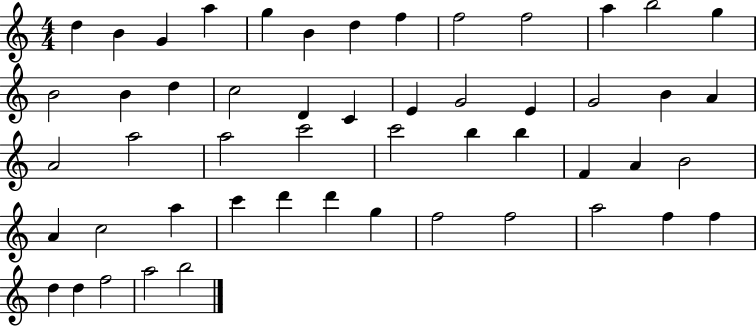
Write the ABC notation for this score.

X:1
T:
M:4/4
L:1/8
K:C
d2 B2 G2 a2 | g2 B2 d2 f2 | f4 f4 | a2 b4 g2 |
B4 B2 d2 | c4 D2 C2 | E2 G4 E2 | G4 B2 A2 |
A4 a4 | a4 c'4 | c'4 b2 b2 | F2 A2 B4 |
A2 c4 a2 | c'2 d'2 d'2 g2 | f4 f4 | a4 f2 f2 |
d2 d2 f4 | a4 b4 |]